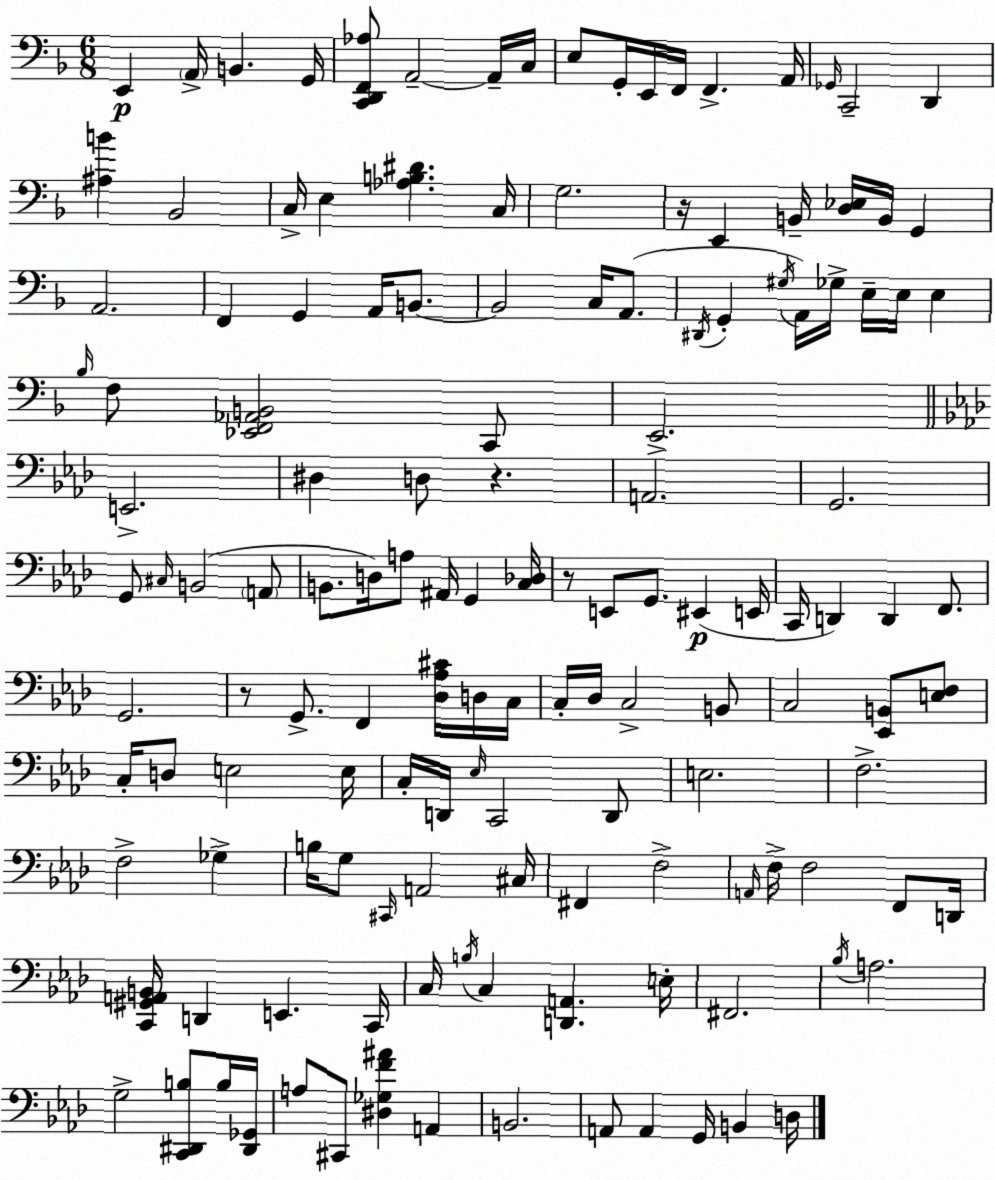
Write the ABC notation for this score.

X:1
T:
M:6/8
L:1/8
K:F clef=bass
!p!E,,2 !accent!A,,/2 =B,,3 G,,/2 | [C,,D,,F,,_A,] !tenuto!=A,,4- !tenuto!=A,,/2 C,/2 | E, .G,,/2 E,,/2 F,,/2 !accent!F,,3 A,,/2 | {_G,,/2} !tenuto!C,,4 D,,2 |
[^A,=B]2 _B,,4 | !accent!C,/2 E,2 [_A,=B,^D]3 C,/2 | G,6 | z/2 E,,2 !tenuto!=B,,/2 [D,_E,]/2 =B,,/2 G,,2 |
A,,6 | F,,2 G,,2 A,,/2 =B,,3/2- | =B,,4 C,/2 (A,,3/2 | {/^D,,/2} .G,,2 {/^G,/2} A,,/2) !accent!_G,/2 !tenuto!E,/2 E,/2 E,2 |
{B,/2} F, [_E,,F,,_A,,=B,,]4 C,, | !accent!E,,6 ||
K:Ab clef=bass
!accent!=E,,6 | ^D,2 =D, z3 | =A,,6 | G,,6 |
G,, {^C,/2} (=B,,4 =A,, | =B,,3/2 =D,/2) =A, ^A,,/2 G,,2 [C,_D,]/2 | z =E,, G,,3/2 (!p!^E,,2 =E,,/2 | C,,/2 =D,,2) =D,,2 F,,3/2 |
G,,6 | z !accent!G,,3/2 F,,2 [D,A,^C]/2 =D,/2 =C,/2 | .C,/2 D,/2 !accent!C,4 =B,, | C,4 [E,,=B,,] [=E,F,] |
.C,/2 =D, =E,4 =E,/2 | .C,/2 =D,,/2 {E,/2} C,,4 =D,, | =E,6 | !accent!F,6 |
!accent!F,4 !accent!_G,2 | =B,/2 G, {^C,,/2} =A,,4 ^C,/2 | ^F,,2 !accent!=F,4 | {=A,,/2} !accent!F,/2 F,4 F,, =D,,/2 |
[C,,^G,,=A,,=B,,]/2 =D,,2 =E,,3 C,,/2 | C,/2 {/=B,/2} C,2 [=D,,=A,,]3 .=E,/2 | ^F,,6 | {/B,/2} =A,6 |
!accent!G,4 [C,,^D,,=B,] =B,/2 [^D,,_G,,]/2 | =A, ^C,, [^D,_G,F^A]2 =A,,2 | =B,,6 | =A,, =A,,2 G,,/2 =B,,2 =D,/2 |]